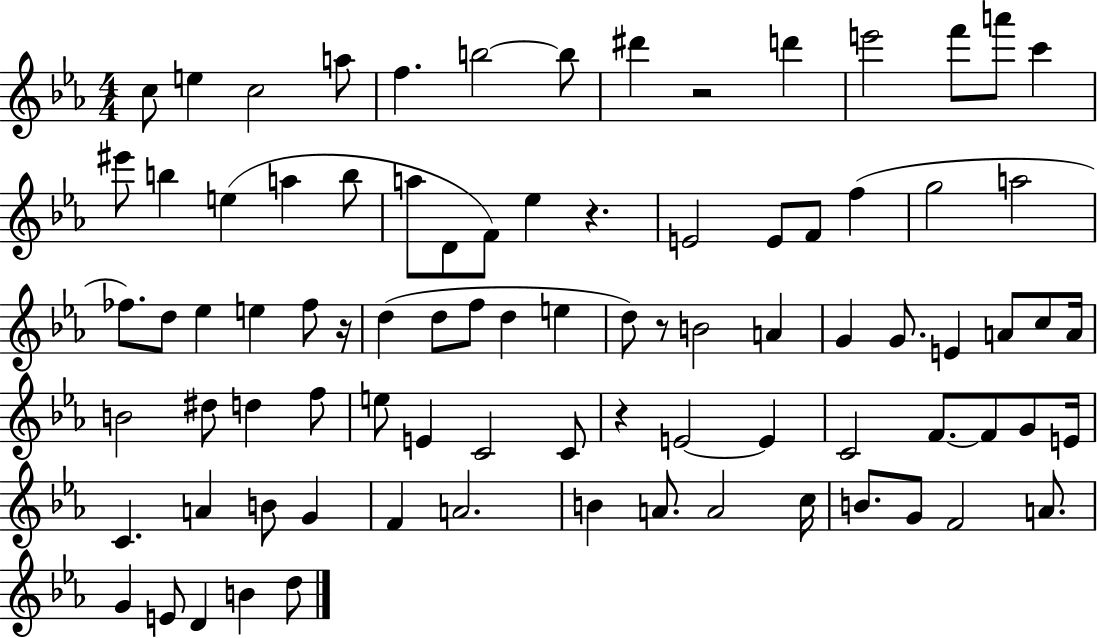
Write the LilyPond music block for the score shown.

{
  \clef treble
  \numericTimeSignature
  \time 4/4
  \key ees \major
  c''8 e''4 c''2 a''8 | f''4. b''2~ b''8 | dis'''4 r2 d'''4 | e'''2 f'''8 a'''8 c'''4 | \break eis'''8 b''4 e''4( a''4 b''8 | a''8 d'8 f'8) ees''4 r4. | e'2 e'8 f'8 f''4( | g''2 a''2 | \break fes''8.) d''8 ees''4 e''4 fes''8 r16 | d''4( d''8 f''8 d''4 e''4 | d''8) r8 b'2 a'4 | g'4 g'8. e'4 a'8 c''8 a'16 | \break b'2 dis''8 d''4 f''8 | e''8 e'4 c'2 c'8 | r4 e'2~ e'4 | c'2 f'8.~ f'8 g'8 e'16 | \break c'4. a'4 b'8 g'4 | f'4 a'2. | b'4 a'8. a'2 c''16 | b'8. g'8 f'2 a'8. | \break g'4 e'8 d'4 b'4 d''8 | \bar "|."
}